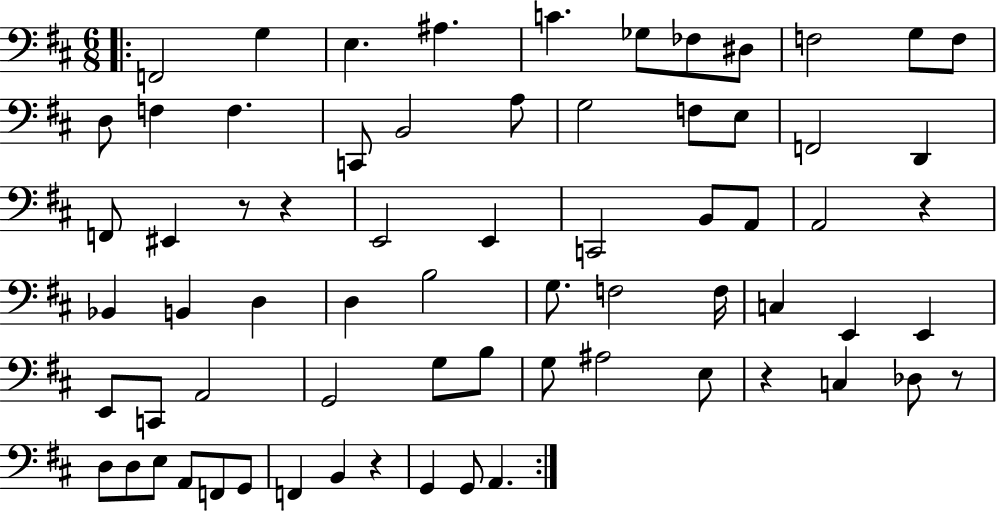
X:1
T:
M:6/8
L:1/8
K:D clef=bass
|: =F,,4 G,2 | E,3 ^A,3 | =C3 _G, _F, ^D, | =F,4 G, =F, |
D, =F,2 =F,3 | =C,, B,,4 A, | G,4 =F, E, | =F,,4 D,,2 |
=F,, ^E,,2 z z2 | E,,4 E,,2 | =C,,4 B,, A,, | A,,4 z2 |
_B,,2 =B,,2 D,2 | D,2 B,4 | G,3/2 =F,4 =F,/2 | =C,2 E,,2 E,,2 |
E,, =C,, A,,4 | G,,4 G, B, | G, ^A,4 E, | z2 =C,2 _D, z |
D, D, E, A,, =F,, G,, | =F,,2 B,,2 z2 | G,,2 G,, A,,3 :|